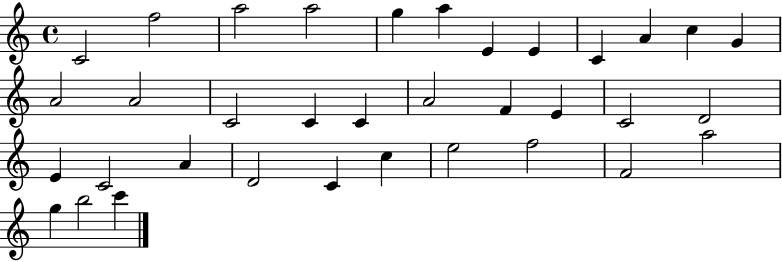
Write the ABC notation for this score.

X:1
T:
M:C
L:1/8
K:C
C4 f4 | a4 a4 | g2 a2 E2 E2 | C2 A2 c2 G2 |
A4 A4 | C4 C2 C2 | A4 F2 E2 | C4 D4 |
E2 C4 A2 | D4 C2 c2 | e4 f4 | F4 a4 |
g2 b4 c'2 |]